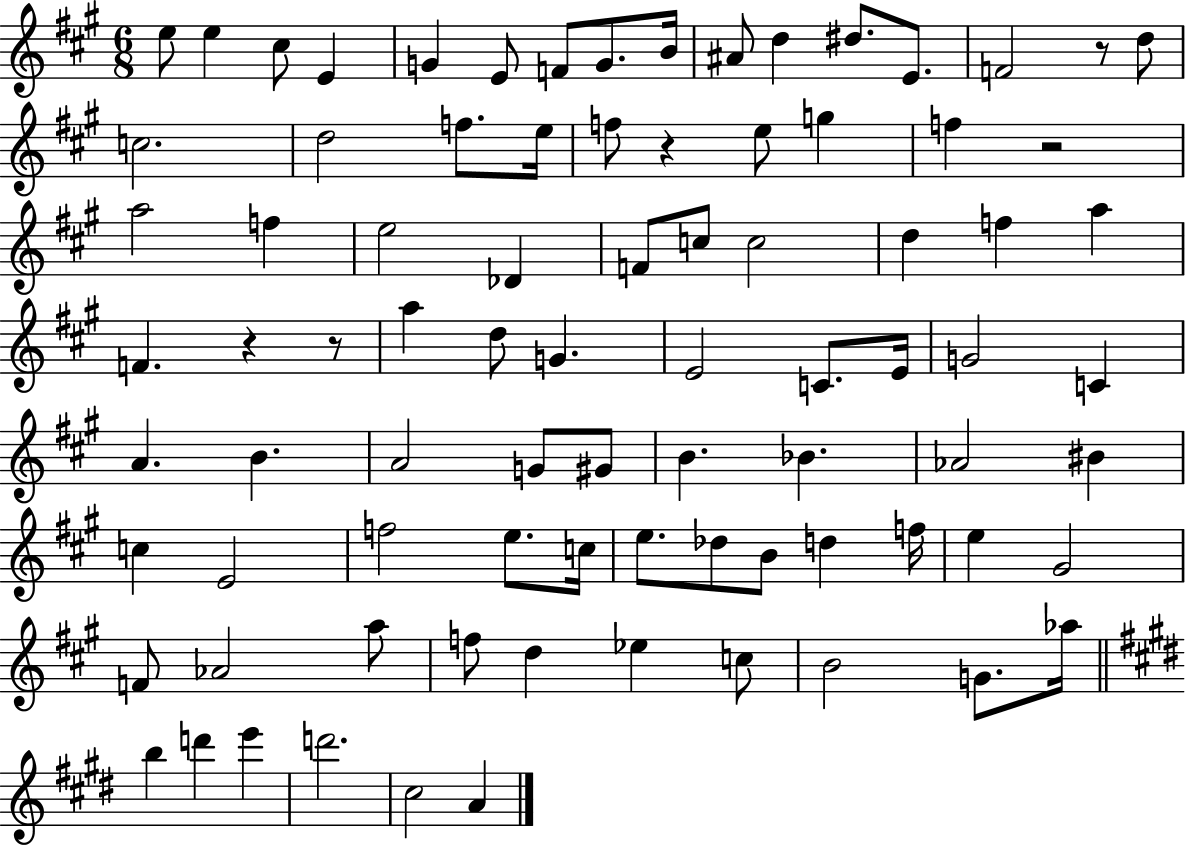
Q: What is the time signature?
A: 6/8